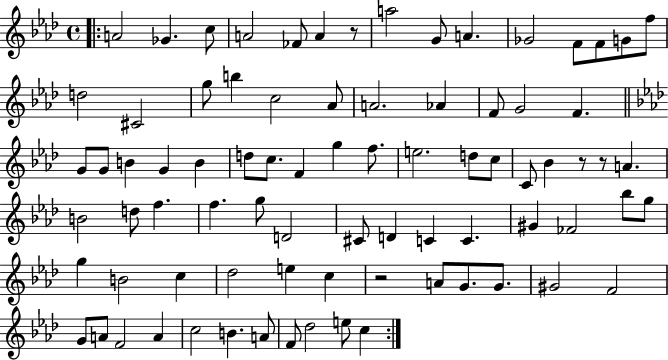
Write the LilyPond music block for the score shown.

{
  \clef treble
  \time 4/4
  \defaultTimeSignature
  \key aes \major
  \repeat volta 2 { \bar ".|:" a'2 ges'4. c''8 | a'2 fes'8 a'4 r8 | a''2 g'8 a'4. | ges'2 f'8 f'8 g'8 f''8 | \break d''2 cis'2 | g''8 b''4 c''2 aes'8 | a'2. aes'4 | f'8 g'2 f'4. | \break \bar "||" \break \key aes \major g'8 g'8 b'4 g'4 b'4 | d''8 c''8. f'4 g''4 f''8. | e''2. d''8 c''8 | c'8 bes'4 r8 r8 a'4. | \break b'2 d''8 f''4. | f''4. g''8 d'2 | cis'8 d'4 c'4 c'4. | gis'4 fes'2 bes''8 g''8 | \break g''4 b'2 c''4 | des''2 e''4 c''4 | r2 a'8 g'8. g'8. | gis'2 f'2 | \break g'8 a'8 f'2 a'4 | c''2 b'4. a'8 | f'8 des''2 e''8 c''4 | }
}